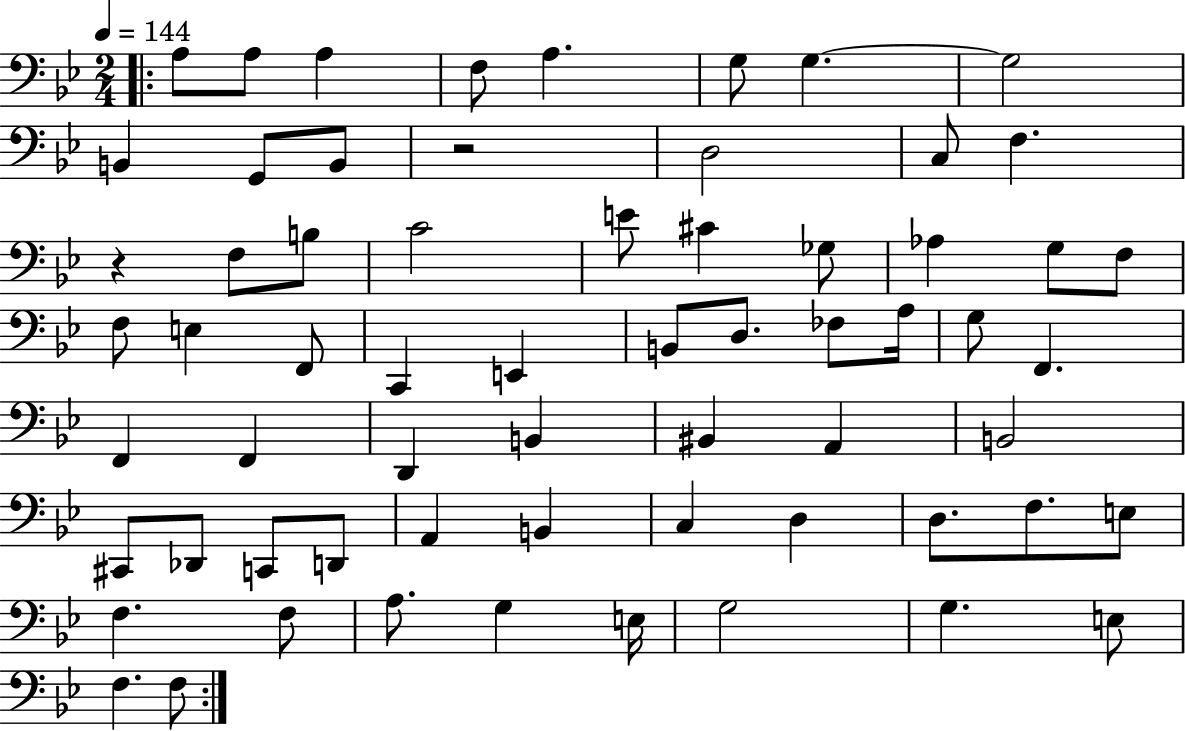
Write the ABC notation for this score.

X:1
T:
M:2/4
L:1/8
Q:1/4=144
K:Bb clef=bass
|: A, A, A,2 | F, A,3 | G, G,3- | G,4 |
=B,,2 G,, =B,, | z4 | D,4 | C, F,3 |
z2 F, =B, | C4 | =E ^C2 _G, | _A,2 G, F, |
F, =E,2 F,, | C,,2 =E,,2 | =B,, D,3/2 _F, A,/2 | G, F,,3 |
F,,2 F,,2 | D,,2 =B,,2 | ^B,,2 A,,2 | =B,,4 |
^C,, _D,, =C,, =D,, | A,,2 =B,,2 | C,2 D,2 | D,3/2 F,3/2 =E, |
F,3 F, | A,3/2 G,2 =E,/2 | G,4 | G,3 =E, |
F,3 F, :|